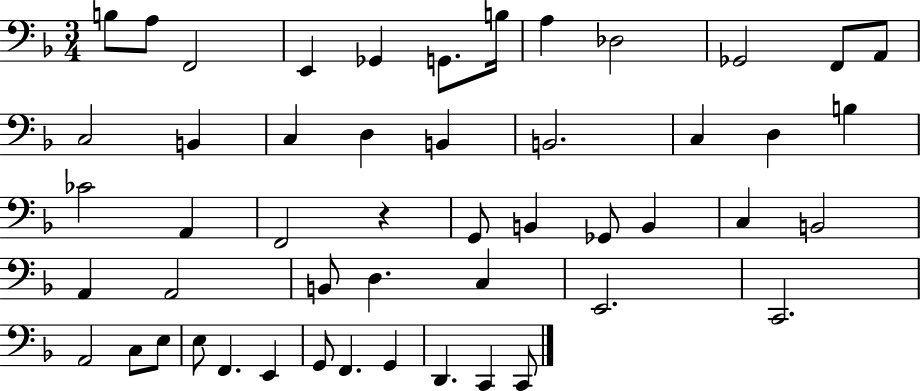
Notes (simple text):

B3/e A3/e F2/h E2/q Gb2/q G2/e. B3/s A3/q Db3/h Gb2/h F2/e A2/e C3/h B2/q C3/q D3/q B2/q B2/h. C3/q D3/q B3/q Cb4/h A2/q F2/h R/q G2/e B2/q Gb2/e B2/q C3/q B2/h A2/q A2/h B2/e D3/q. C3/q E2/h. C2/h. A2/h C3/e E3/e E3/e F2/q. E2/q G2/e F2/q. G2/q D2/q. C2/q C2/e